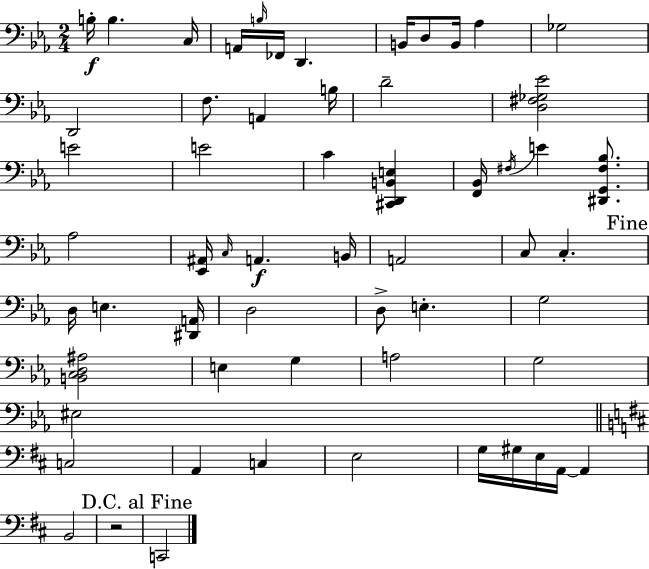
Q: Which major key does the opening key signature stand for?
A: Eb major